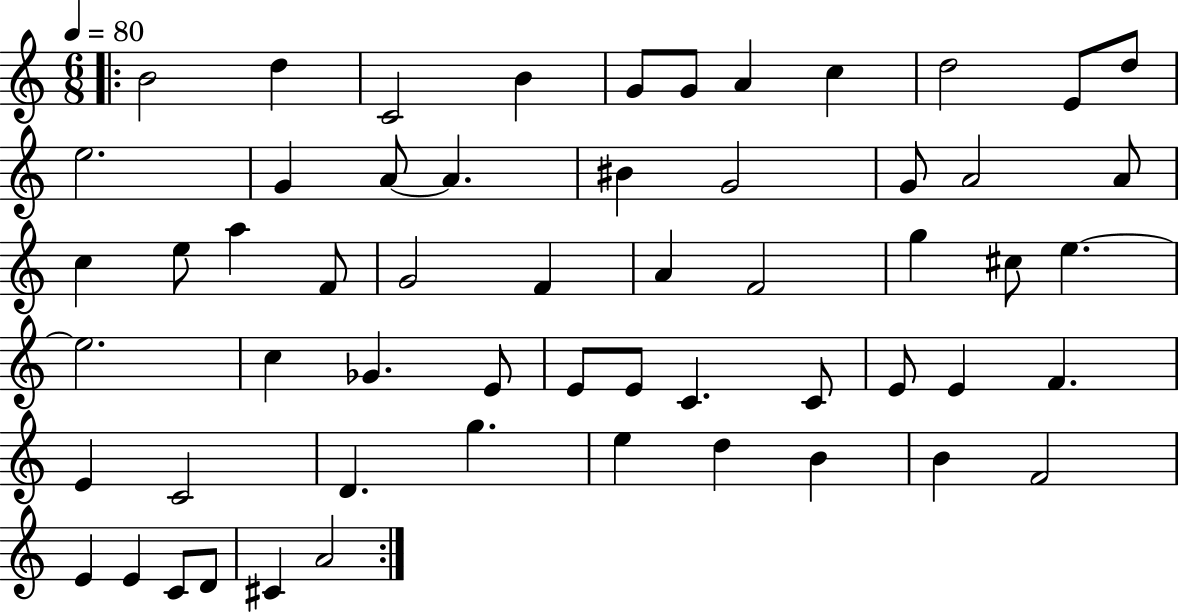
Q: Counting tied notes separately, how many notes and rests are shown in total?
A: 57